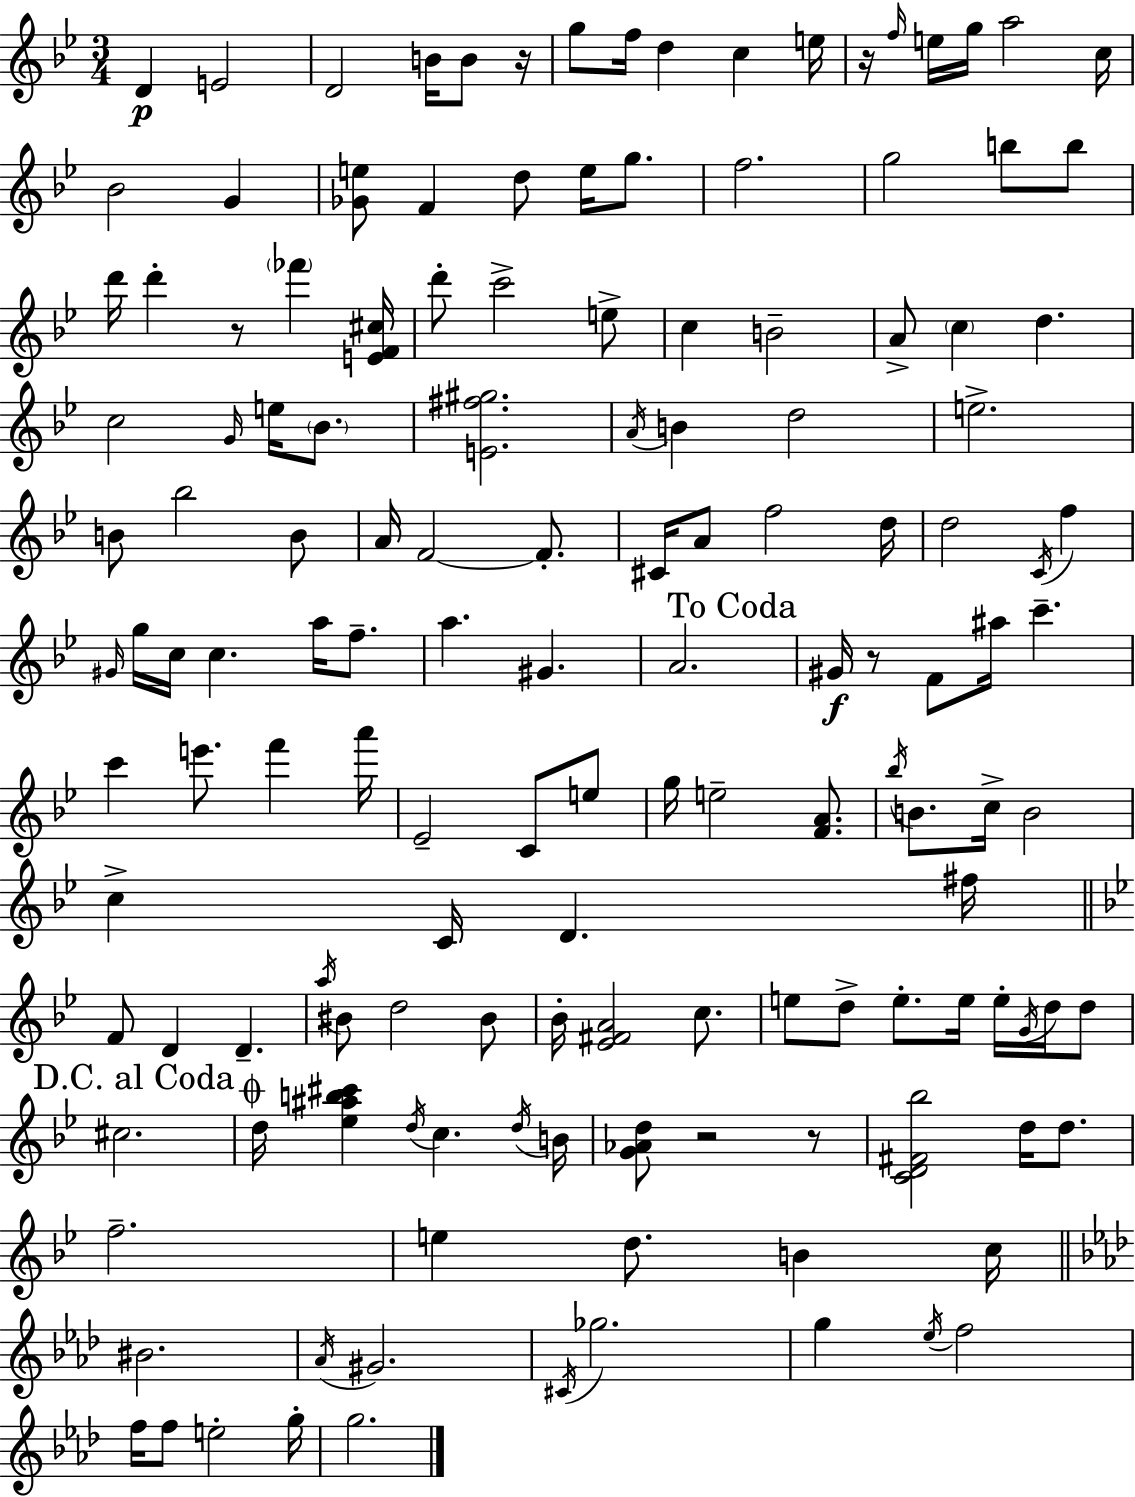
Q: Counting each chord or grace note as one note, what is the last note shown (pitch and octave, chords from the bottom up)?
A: G5